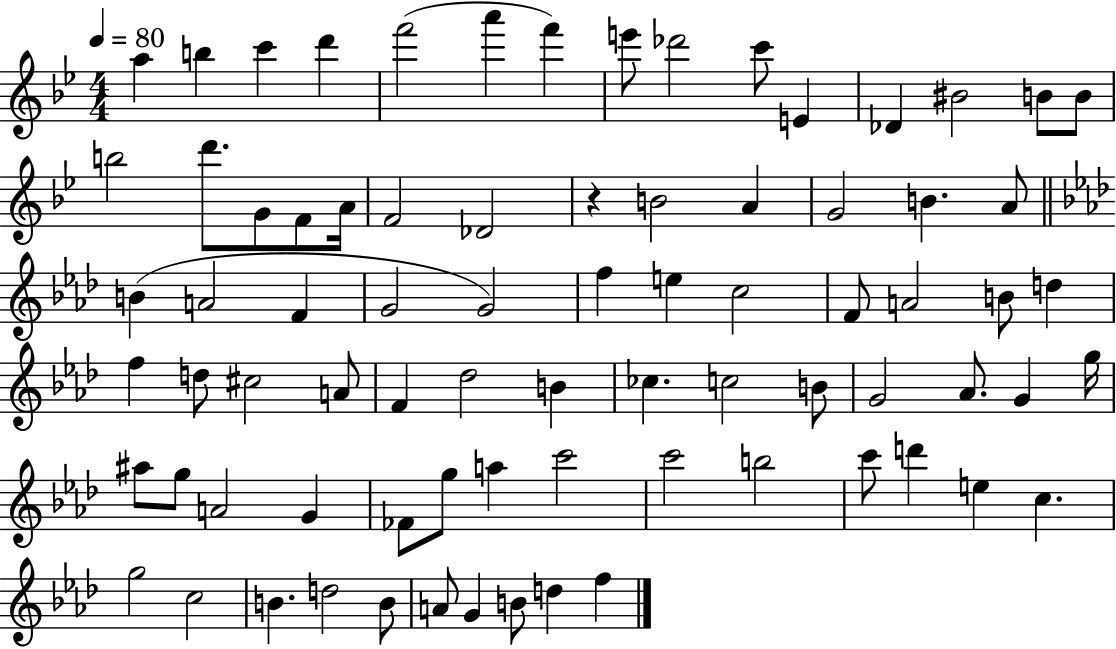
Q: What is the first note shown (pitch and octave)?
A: A5